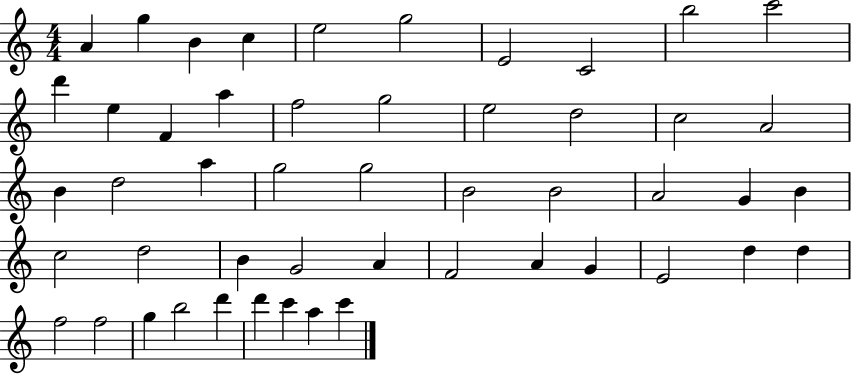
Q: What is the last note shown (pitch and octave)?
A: C6